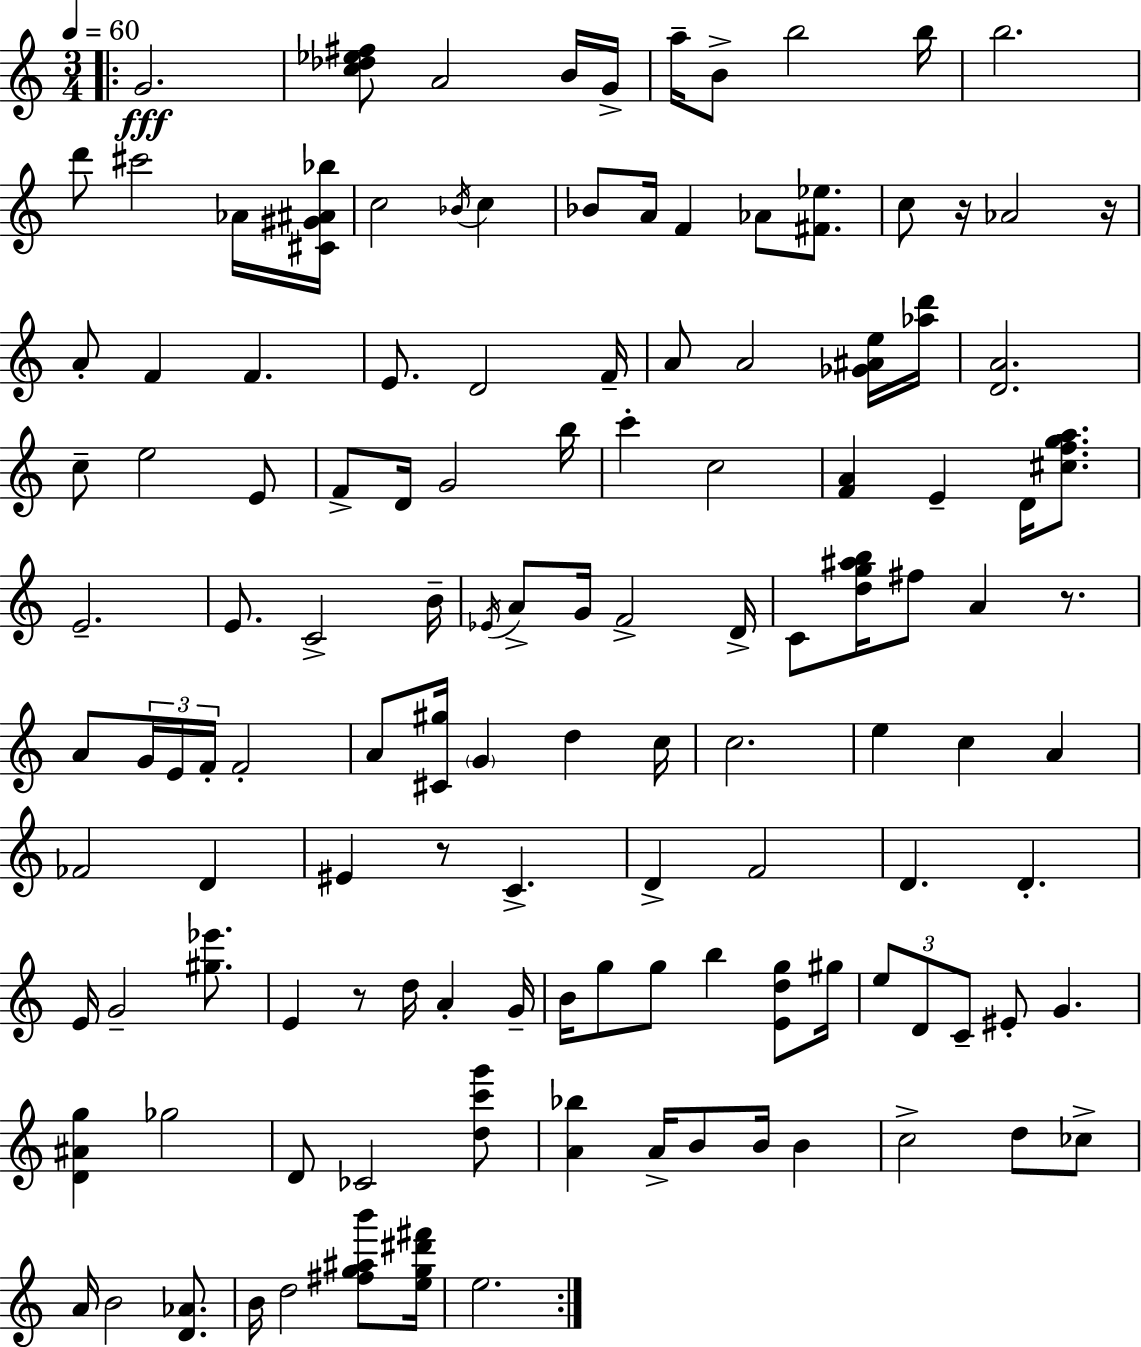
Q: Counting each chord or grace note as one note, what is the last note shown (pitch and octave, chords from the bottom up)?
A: E5